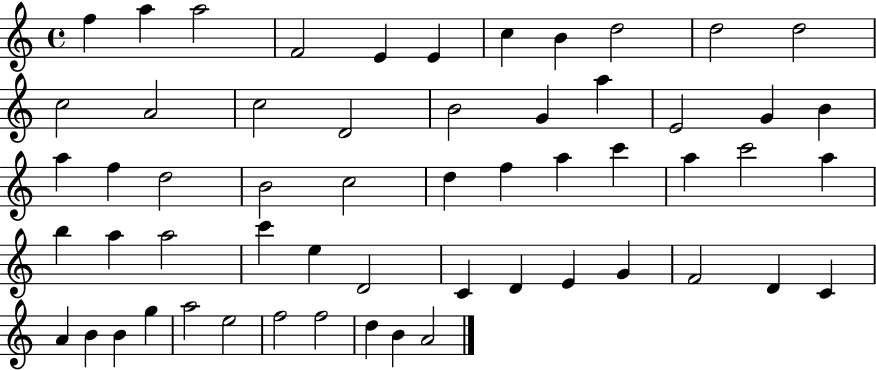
{
  \clef treble
  \time 4/4
  \defaultTimeSignature
  \key c \major
  f''4 a''4 a''2 | f'2 e'4 e'4 | c''4 b'4 d''2 | d''2 d''2 | \break c''2 a'2 | c''2 d'2 | b'2 g'4 a''4 | e'2 g'4 b'4 | \break a''4 f''4 d''2 | b'2 c''2 | d''4 f''4 a''4 c'''4 | a''4 c'''2 a''4 | \break b''4 a''4 a''2 | c'''4 e''4 d'2 | c'4 d'4 e'4 g'4 | f'2 d'4 c'4 | \break a'4 b'4 b'4 g''4 | a''2 e''2 | f''2 f''2 | d''4 b'4 a'2 | \break \bar "|."
}